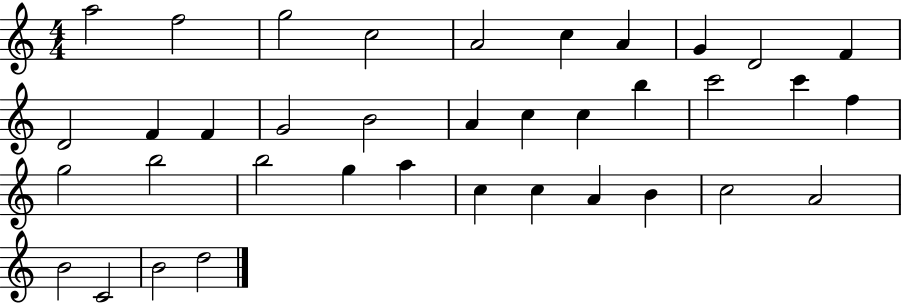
{
  \clef treble
  \numericTimeSignature
  \time 4/4
  \key c \major
  a''2 f''2 | g''2 c''2 | a'2 c''4 a'4 | g'4 d'2 f'4 | \break d'2 f'4 f'4 | g'2 b'2 | a'4 c''4 c''4 b''4 | c'''2 c'''4 f''4 | \break g''2 b''2 | b''2 g''4 a''4 | c''4 c''4 a'4 b'4 | c''2 a'2 | \break b'2 c'2 | b'2 d''2 | \bar "|."
}